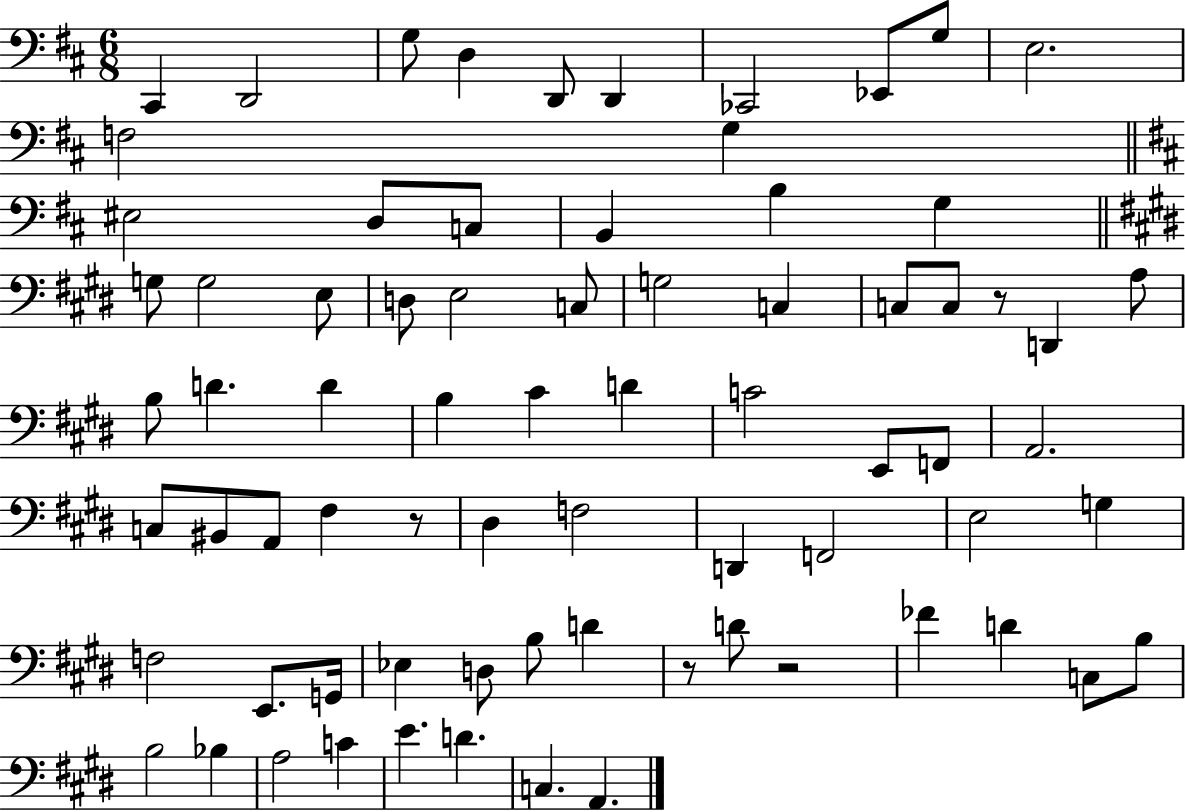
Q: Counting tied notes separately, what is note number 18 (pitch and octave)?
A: G3